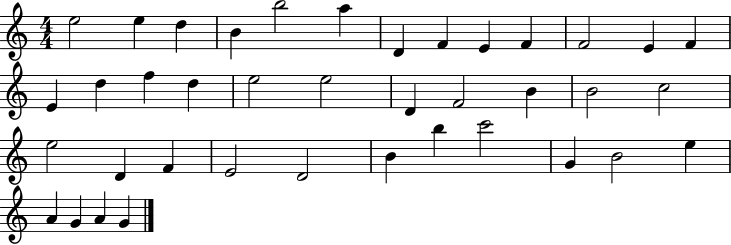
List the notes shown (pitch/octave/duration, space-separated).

E5/h E5/q D5/q B4/q B5/h A5/q D4/q F4/q E4/q F4/q F4/h E4/q F4/q E4/q D5/q F5/q D5/q E5/h E5/h D4/q F4/h B4/q B4/h C5/h E5/h D4/q F4/q E4/h D4/h B4/q B5/q C6/h G4/q B4/h E5/q A4/q G4/q A4/q G4/q